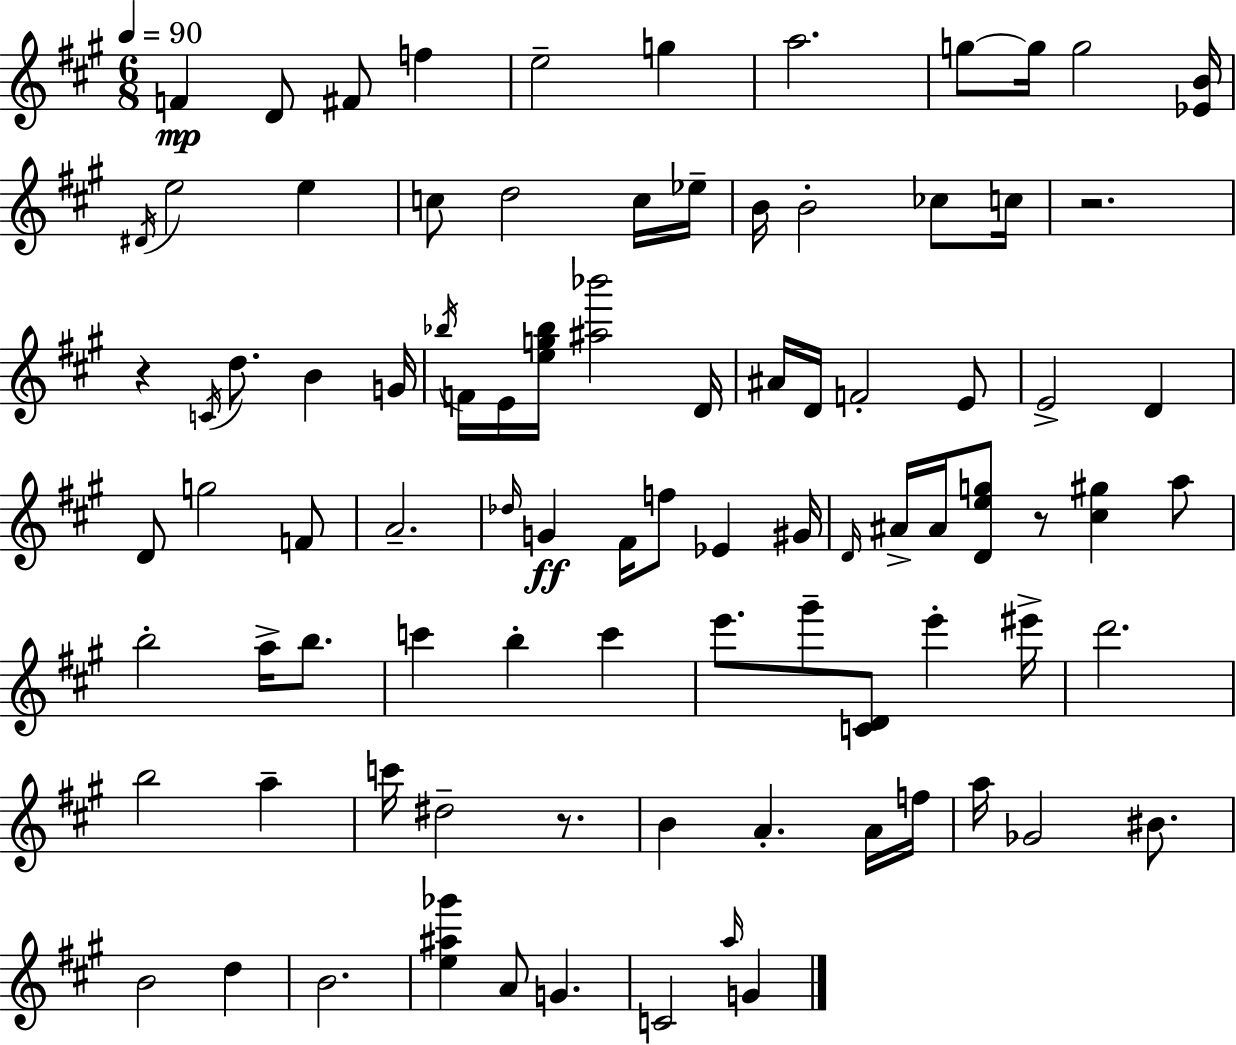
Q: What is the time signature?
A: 6/8